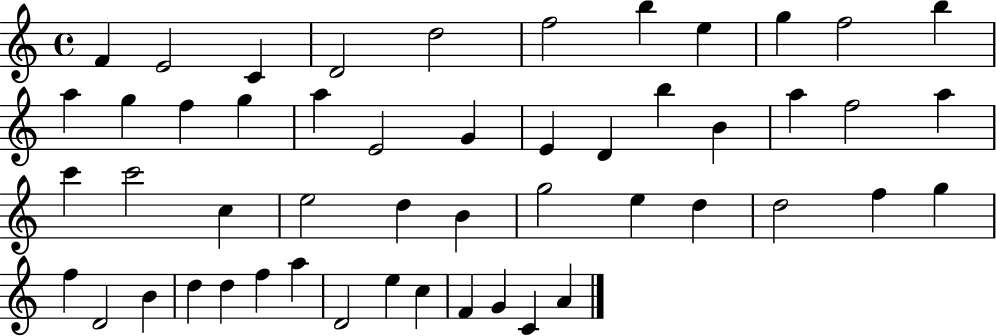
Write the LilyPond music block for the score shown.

{
  \clef treble
  \time 4/4
  \defaultTimeSignature
  \key c \major
  f'4 e'2 c'4 | d'2 d''2 | f''2 b''4 e''4 | g''4 f''2 b''4 | \break a''4 g''4 f''4 g''4 | a''4 e'2 g'4 | e'4 d'4 b''4 b'4 | a''4 f''2 a''4 | \break c'''4 c'''2 c''4 | e''2 d''4 b'4 | g''2 e''4 d''4 | d''2 f''4 g''4 | \break f''4 d'2 b'4 | d''4 d''4 f''4 a''4 | d'2 e''4 c''4 | f'4 g'4 c'4 a'4 | \break \bar "|."
}